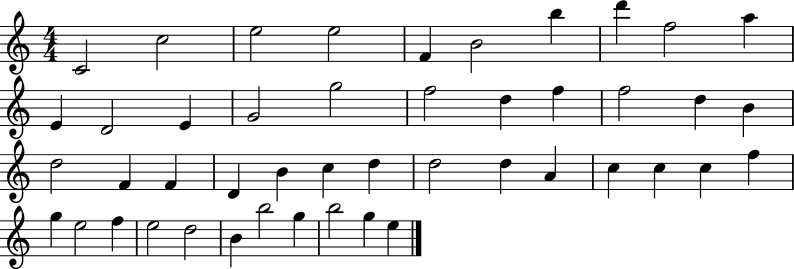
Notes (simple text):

C4/h C5/h E5/h E5/h F4/q B4/h B5/q D6/q F5/h A5/q E4/q D4/h E4/q G4/h G5/h F5/h D5/q F5/q F5/h D5/q B4/q D5/h F4/q F4/q D4/q B4/q C5/q D5/q D5/h D5/q A4/q C5/q C5/q C5/q F5/q G5/q E5/h F5/q E5/h D5/h B4/q B5/h G5/q B5/h G5/q E5/q